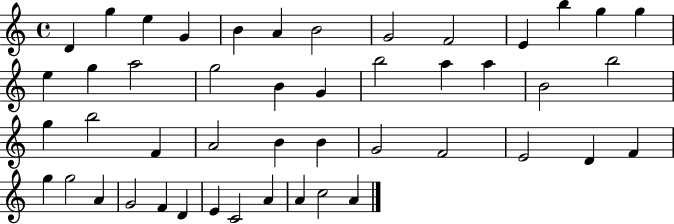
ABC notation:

X:1
T:
M:C
L:1/8
K:C
D2 g2 e2 G2 | B2 A2 B4 | G4 F4 | E2 b2 g2 g2 |
e2 g2 a4 | g4 B2 G2 | b4 a2 a2 | B4 b4 |
g2 b4 F2 | A4 B2 B2 | G4 F4 | E4 D2 F2 |
g2 g4 A2 | G4 F2 D2 | E2 C4 A2 | A2 c4 A2 |]